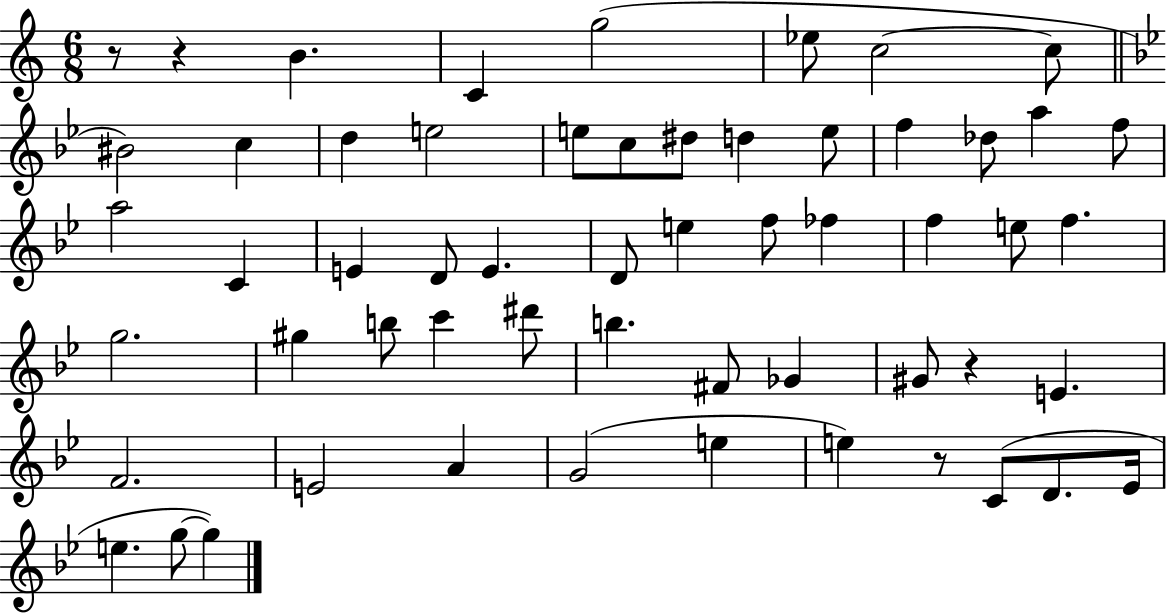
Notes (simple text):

R/e R/q B4/q. C4/q G5/h Eb5/e C5/h C5/e B#4/h C5/q D5/q E5/h E5/e C5/e D#5/e D5/q E5/e F5/q Db5/e A5/q F5/e A5/h C4/q E4/q D4/e E4/q. D4/e E5/q F5/e Fb5/q F5/q E5/e F5/q. G5/h. G#5/q B5/e C6/q D#6/e B5/q. F#4/e Gb4/q G#4/e R/q E4/q. F4/h. E4/h A4/q G4/h E5/q E5/q R/e C4/e D4/e. Eb4/s E5/q. G5/e G5/q